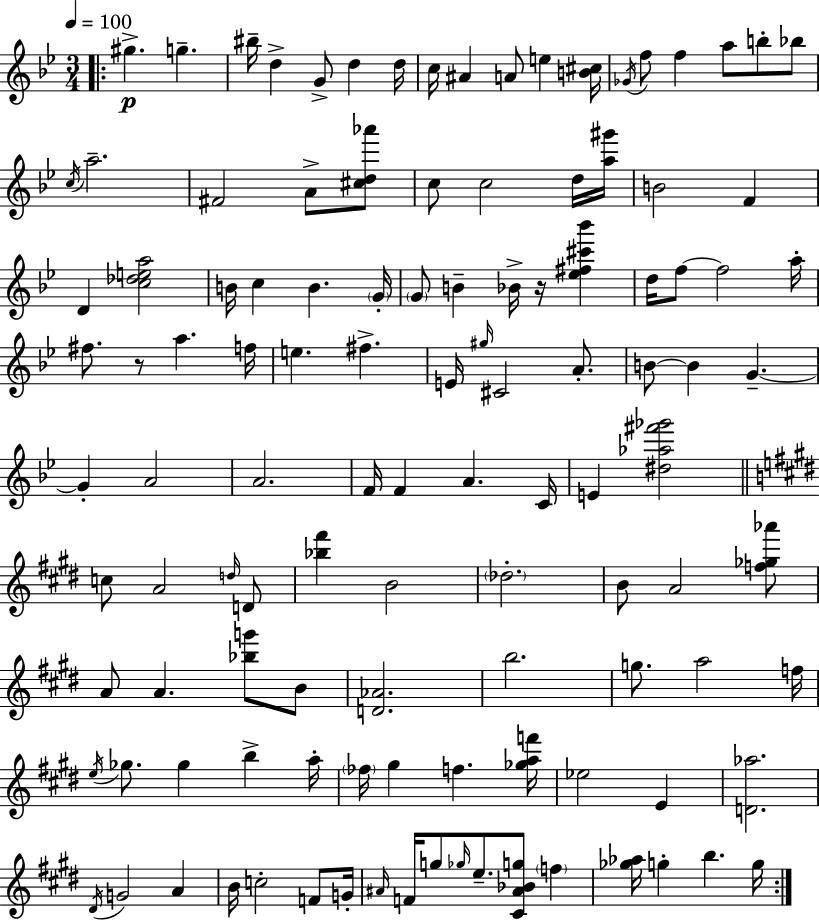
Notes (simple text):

G#5/q. G5/q. B#5/s D5/q G4/e D5/q D5/s C5/s A#4/q A4/e E5/q [B4,C#5]/s {Gb4/s} F5/e F5/q A5/e B5/e Bb5/e {C5/s} A5/h. F#4/h A4/e [C#5,D5,Ab6]/e C5/e C5/h D5/s [A5,G#6]/s B4/h F4/q D4/q [C5,Db5,E5,A5]/h B4/s C5/q B4/q. G4/s G4/e B4/q Bb4/s R/s [Eb5,F#5,C#6,Bb6]/q D5/s F5/e F5/h A5/s F#5/e. R/e A5/q. F5/s E5/q. F#5/q. E4/s {G#5/s} C#4/h A4/e. B4/e B4/q G4/q. G4/q A4/h A4/h. F4/s F4/q A4/q. C4/s E4/q [D#5,Ab5,F#6,Gb6]/h C5/e A4/h {D5/s} D4/e [Bb5,F#6]/q B4/h Db5/h. B4/e A4/h [F5,Gb5,Ab6]/e A4/e A4/q. [Bb5,G6]/e B4/e [D4,Ab4]/h. B5/h. G5/e. A5/h F5/s {E5/s} Gb5/e. Gb5/q B5/q A5/s Fb5/s G#5/q F5/q. [Gb5,A5,F6]/s Eb5/h E4/q [D4,Ab5]/h. {D#4/s} G4/h A4/q B4/s C5/h F4/e G4/s {A#4/s} F4/s G5/e {Gb5/s} E5/e. [C#4,A#4,Bb4,G5]/e F5/q [Gb5,Ab5]/s G5/q B5/q. G5/s